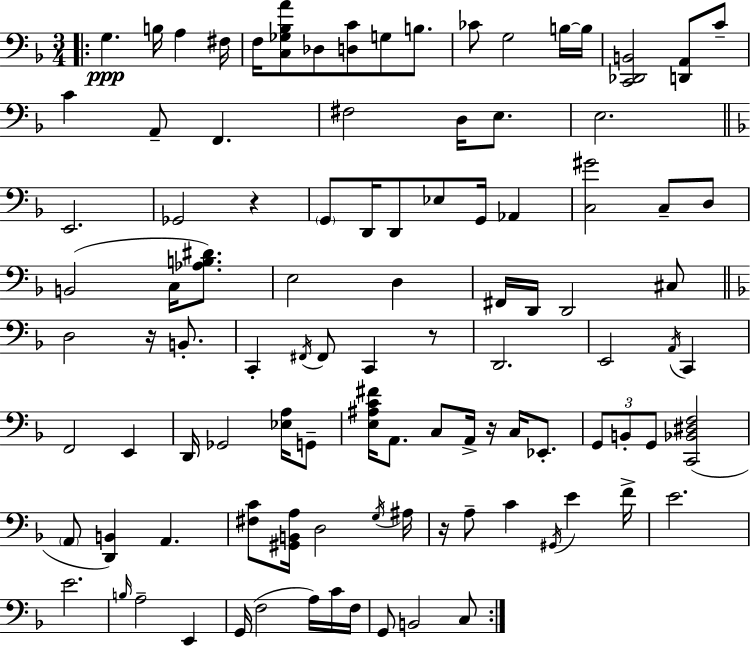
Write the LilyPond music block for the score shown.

{
  \clef bass
  \numericTimeSignature
  \time 3/4
  \key f \major
  \repeat volta 2 { \bar ".|:" g4.\ppp b16 a4 fis16 | f16 <c ges bes a'>8 des8 <d c'>8 g8 b8. | ces'8 g2 b16~ b16 | <c, des, b,>2 <d, a,>8 c'8-- | \break c'4 a,8-- f,4. | fis2 d16 e8. | e2. | \bar "||" \break \key f \major e,2. | ges,2 r4 | \parenthesize g,8 d,16 d,8 ees8 g,16 aes,4 | <c gis'>2 c8-- d8 | \break b,2( c16 <aes b dis'>8.) | e2 d4 | fis,16 d,16 d,2 cis8 | \bar "||" \break \key d \minor d2 r16 b,8.-. | c,4-. \acciaccatura { fis,16 } fis,8 c,4 r8 | d,2. | e,2 \acciaccatura { a,16 } c,4 | \break f,2 e,4 | d,16 ges,2 <ees a>16 g,8-- | <e ais c' fis'>16 a,8. c8 a,16-> r16 c16 ees,8.-. | \tuplet 3/2 { g,8 b,8-. g,8 } <c, bes, dis f>2( | \break \parenthesize a,8 <d, b,>4) a,4. | <fis c'>8 <gis, b, a>16 d2 \acciaccatura { g16 } ais16 | r16 a8-- c'4 \acciaccatura { gis,16 } e'4 f'16-> | e'2. | \break e'2. | \grace { b16 } a2-- e,4 | g,16( f2 a16) c'16 f16 | g,8 b,2 c8 | \break }
}